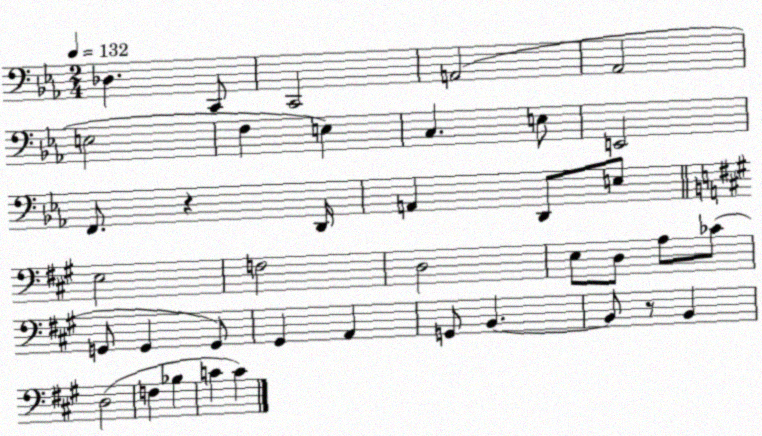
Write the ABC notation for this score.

X:1
T:
M:2/4
L:1/8
Q:1/4=132
K:Eb clef=bass
_D,3 C,, | C,,4 | (=A,,4 | A,,4 |
=E,4 | F,2 =E,2) | C,3 =E, | =E,,4 |
F,,3/2 z2 D,,/2 | =A,,2 D,, =E, ||
K:A clef=bass
E,4 | =F,4 | D,4 | E, D, A, (_C |
=G,, =G,,2 =G,,) | G,,2 A,,2 | =G,, B,,3- | B,, z B,,2 |
(D,4 | =F,2 _B,2 | =C2 =C2) |]